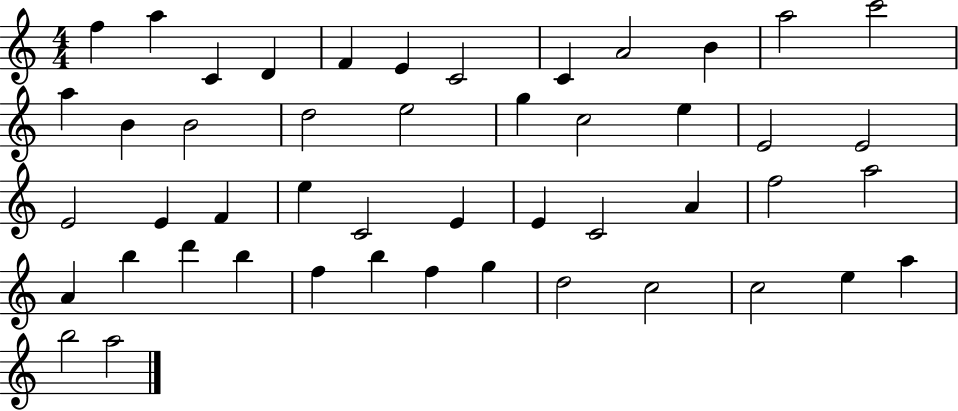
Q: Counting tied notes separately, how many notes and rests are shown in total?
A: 48